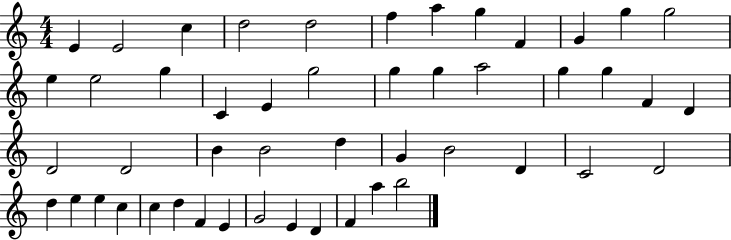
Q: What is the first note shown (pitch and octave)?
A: E4